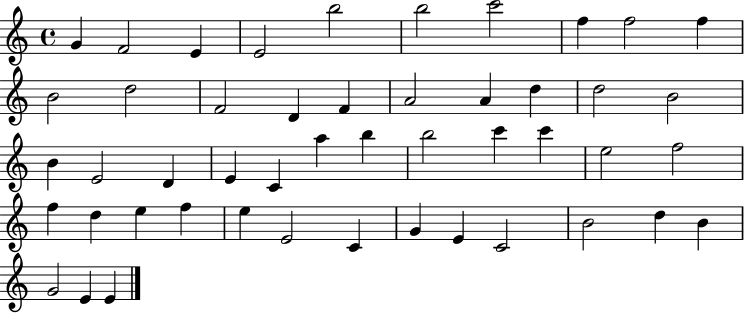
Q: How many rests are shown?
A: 0